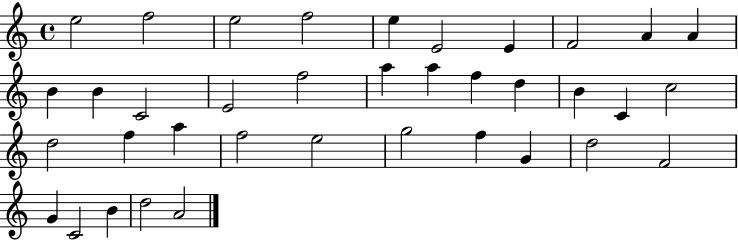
E5/h F5/h E5/h F5/h E5/q E4/h E4/q F4/h A4/q A4/q B4/q B4/q C4/h E4/h F5/h A5/q A5/q F5/q D5/q B4/q C4/q C5/h D5/h F5/q A5/q F5/h E5/h G5/h F5/q G4/q D5/h F4/h G4/q C4/h B4/q D5/h A4/h